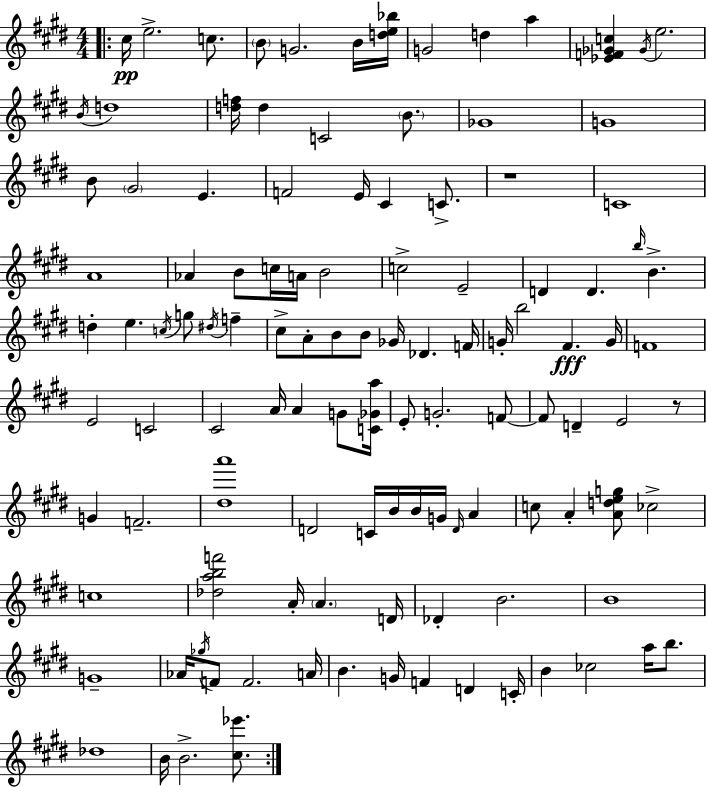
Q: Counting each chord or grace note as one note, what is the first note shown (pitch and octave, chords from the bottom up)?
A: C#5